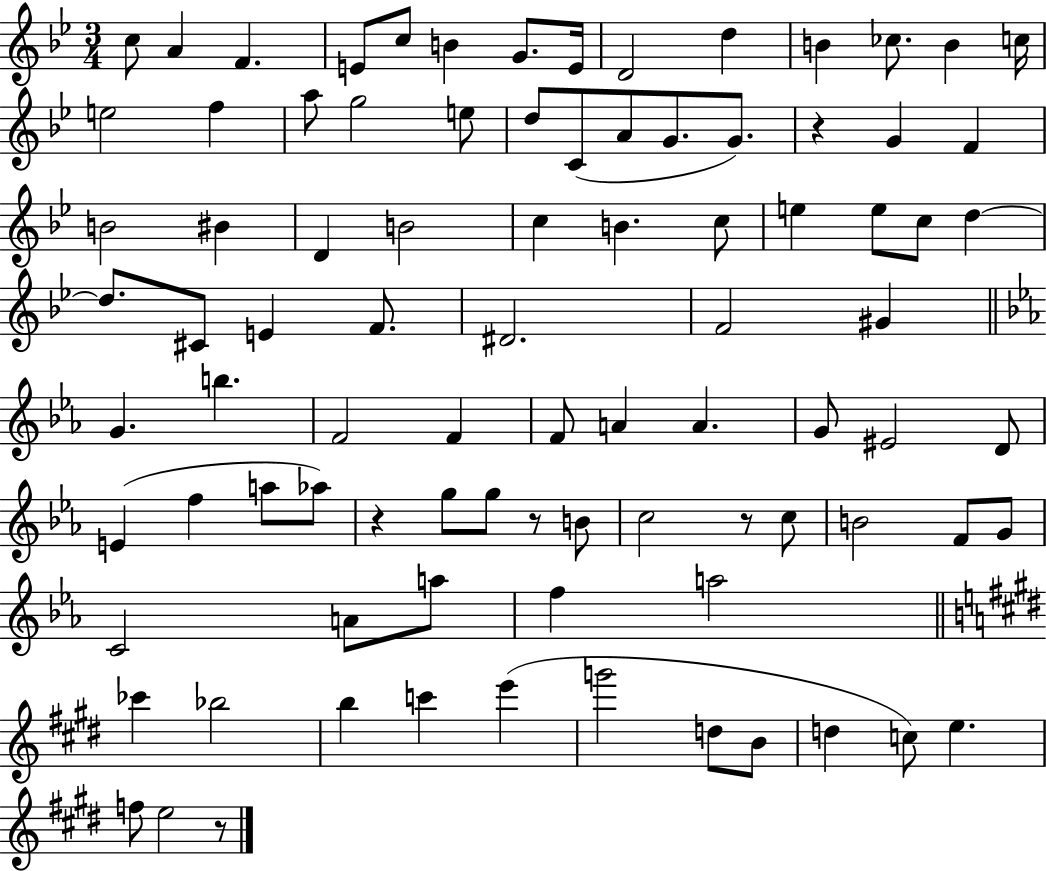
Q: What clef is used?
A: treble